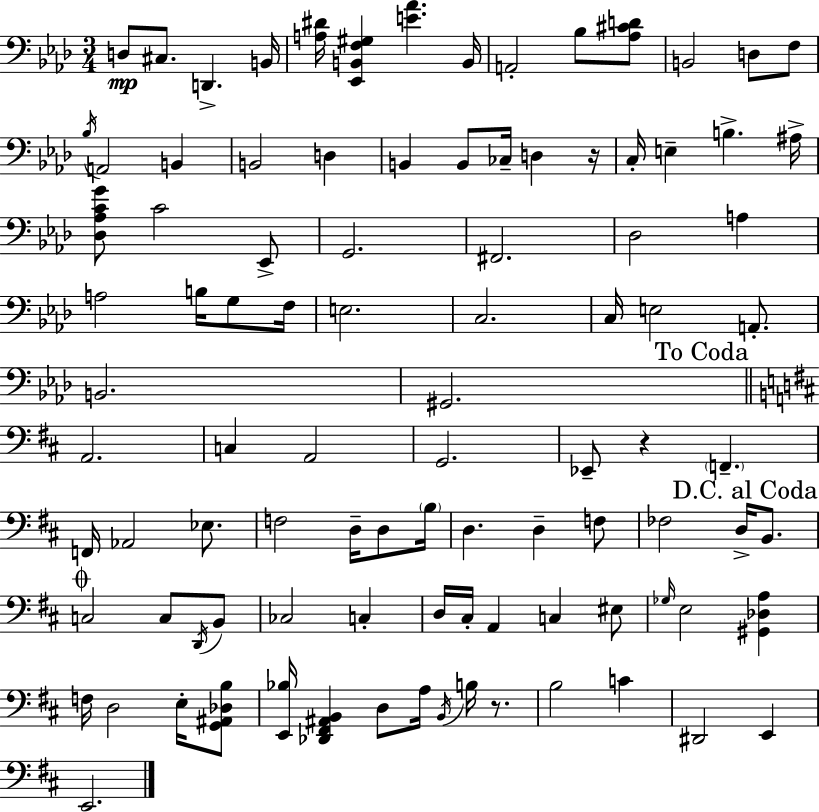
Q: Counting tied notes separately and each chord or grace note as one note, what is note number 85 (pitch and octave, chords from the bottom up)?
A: D3